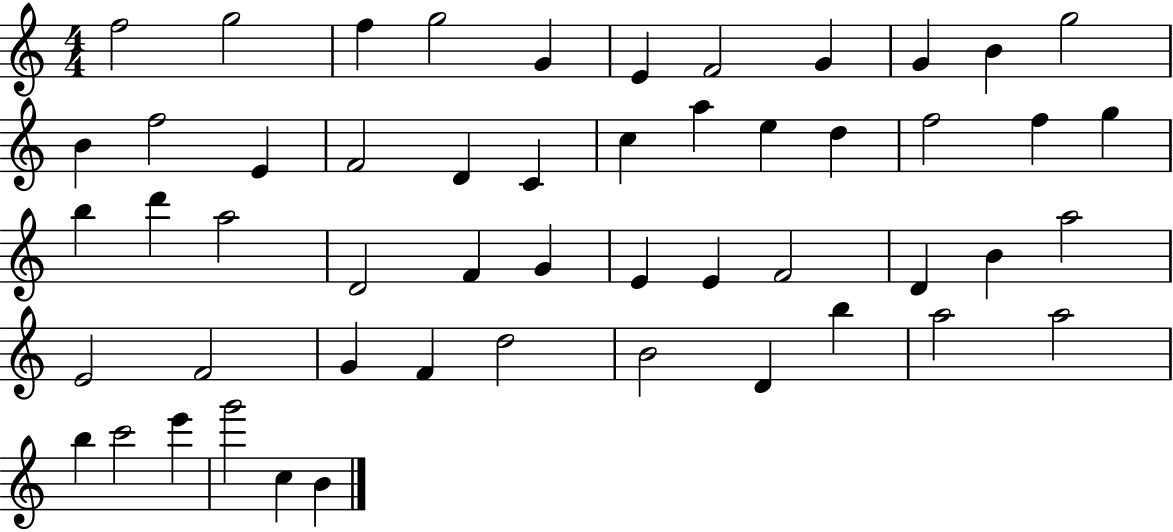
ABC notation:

X:1
T:
M:4/4
L:1/8
K:C
f4 g4 | f2 g4 G2 | E2 F4 G2 | G2 B2 g4 |
B2 f4 E2 | F4 D2 C2 | c2 a2 e2 d2 | f4 f2 g2 |
b2 d'2 a4 | D4 F2 G2 | E2 E2 F4 | D2 B2 a4 |
E4 F4 | G2 F2 d4 | B4 D2 b2 | a4 a4 |
b2 c'4 e'2 | g'4 c2 B2 |]